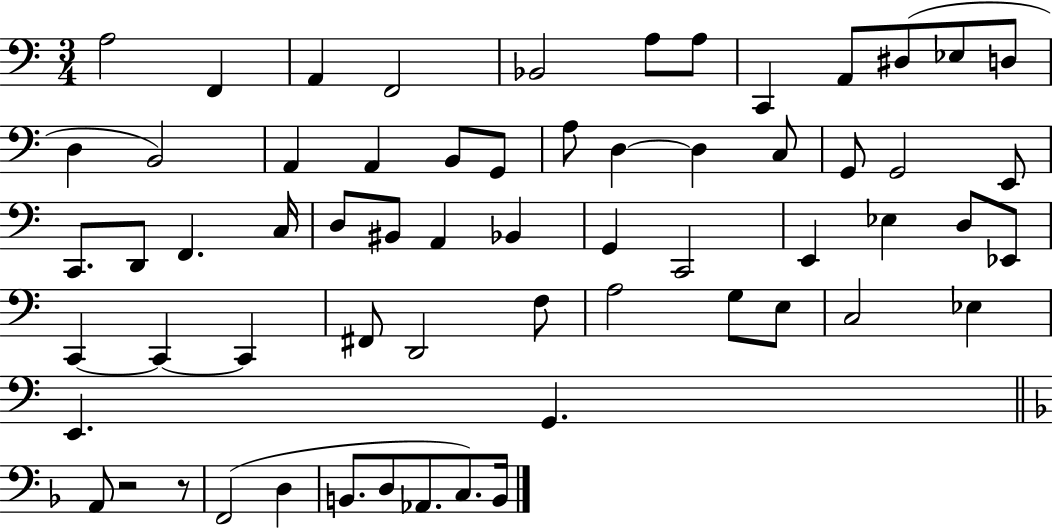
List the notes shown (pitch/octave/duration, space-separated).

A3/h F2/q A2/q F2/h Bb2/h A3/e A3/e C2/q A2/e D#3/e Eb3/e D3/e D3/q B2/h A2/q A2/q B2/e G2/e A3/e D3/q D3/q C3/e G2/e G2/h E2/e C2/e. D2/e F2/q. C3/s D3/e B#2/e A2/q Bb2/q G2/q C2/h E2/q Eb3/q D3/e Eb2/e C2/q C2/q C2/q F#2/e D2/h F3/e A3/h G3/e E3/e C3/h Eb3/q E2/q. G2/q. A2/e R/h R/e F2/h D3/q B2/e. D3/e Ab2/e. C3/e. B2/s